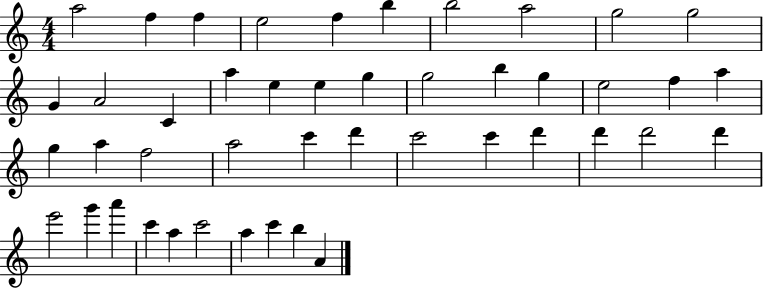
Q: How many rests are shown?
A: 0